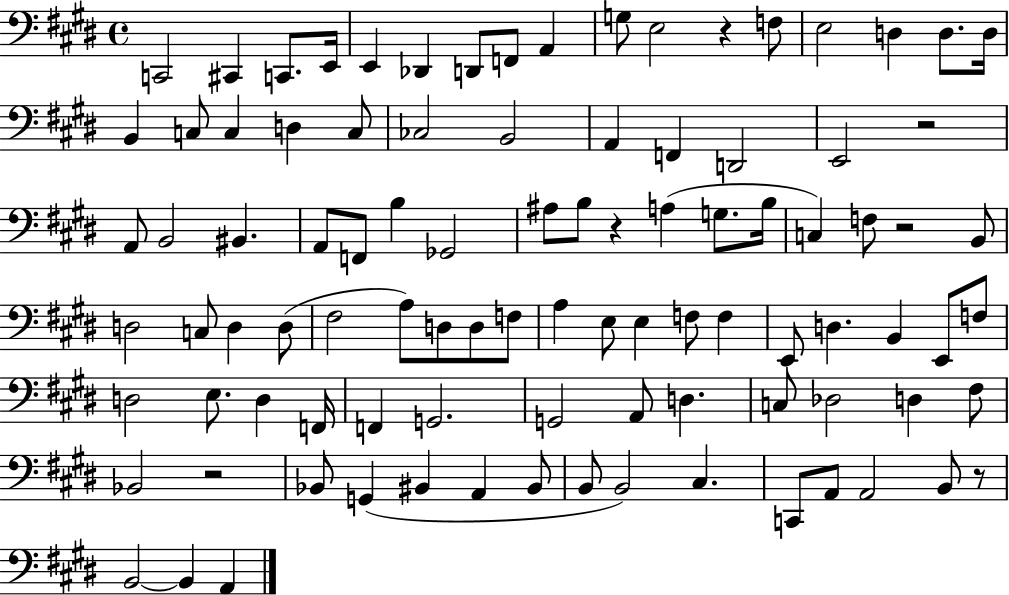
X:1
T:
M:C
L:1/8
K:E clef=bass
=C,,4 ^C,,2 =C,,3/2 E,,/2 | E,,2 _D,,2 =D,, =F,, A,,2 | =G, E,4 z2 =F, | E,4 =D,2 =D,3/2 =D,/2 |
B,,2 =C, =C,2 =D,2 =C, | _C,4 B,,4 | A,,2 =F,,2 =D,,4 | E,,4 z4 |
A,, B,,4 ^B,,3 | A,, =F,, B,2 _G,,4 | ^A, B, z2 (=A,2 =G,3/2 B,/2 | =C,2) =F, z4 B,, |
=D,4 =C, =D,2 (=D, | F,4 A,) =D, =D, =F, | A,2 E, E,2 =F, =F,2 | E,, =D,3 B,,2 E,, =F, |
=D,4 E,3/2 =D,2 =F,,/2 | =F,,2 =G,,6 | =G,,4 A,, =D,3 | =C, _D,4 =D,2 F, |
_B,,4 z4 | _B,, (=G,,2 ^B,,2 A,,2 ^B,, | B,, B,,4) C,3 | =C,, A,, A,,4 B,, z |
B,,4- B,,2 A,,2 |]